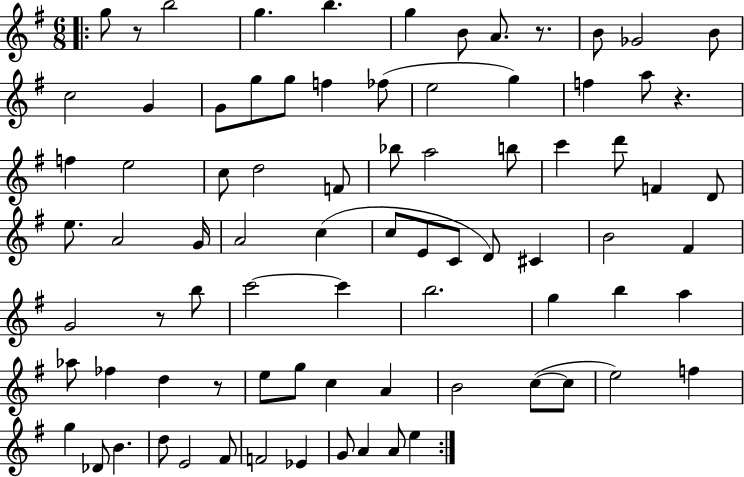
X:1
T:
M:6/8
L:1/8
K:G
|: g z b4 | g3 b3 | g2 B A3/2 z3/2 | B _G4 B |
c4 G2 | G g g =f2 (_f | e4 g2) | =f2 a z3 |
=f2 e4 | c d4 =F | _b a4 =b | c'2 d' =F2 D |
e3/2 A4 G/2 | A4 (c2 | c E C D) ^C2 | B4 F2 |
G4 z b | c'4- c'2 | b6 | g2 b2 a2 |
_a _f2 d2 z | e g c2 A2 | B4 (c- c | e4) =f2 |
g2 _D B3 | d E4 F | =F4 _E2 | G A2 A e2 :|